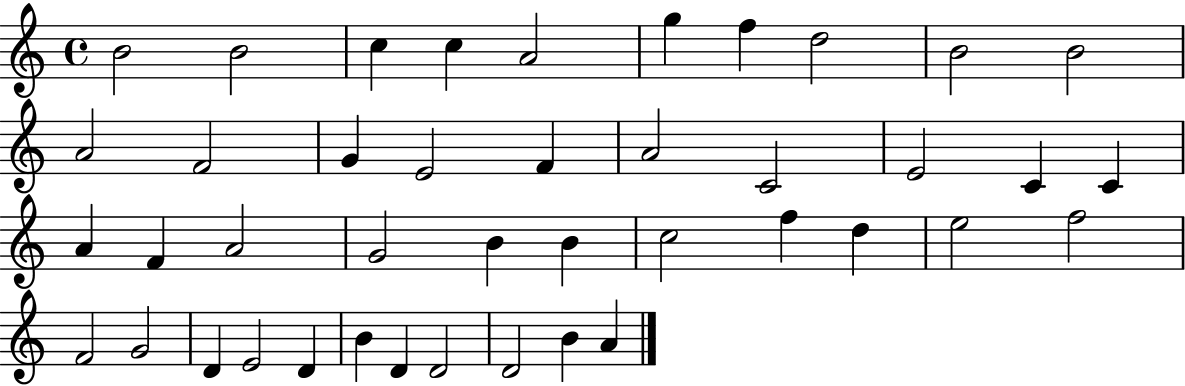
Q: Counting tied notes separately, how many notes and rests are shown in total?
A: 42